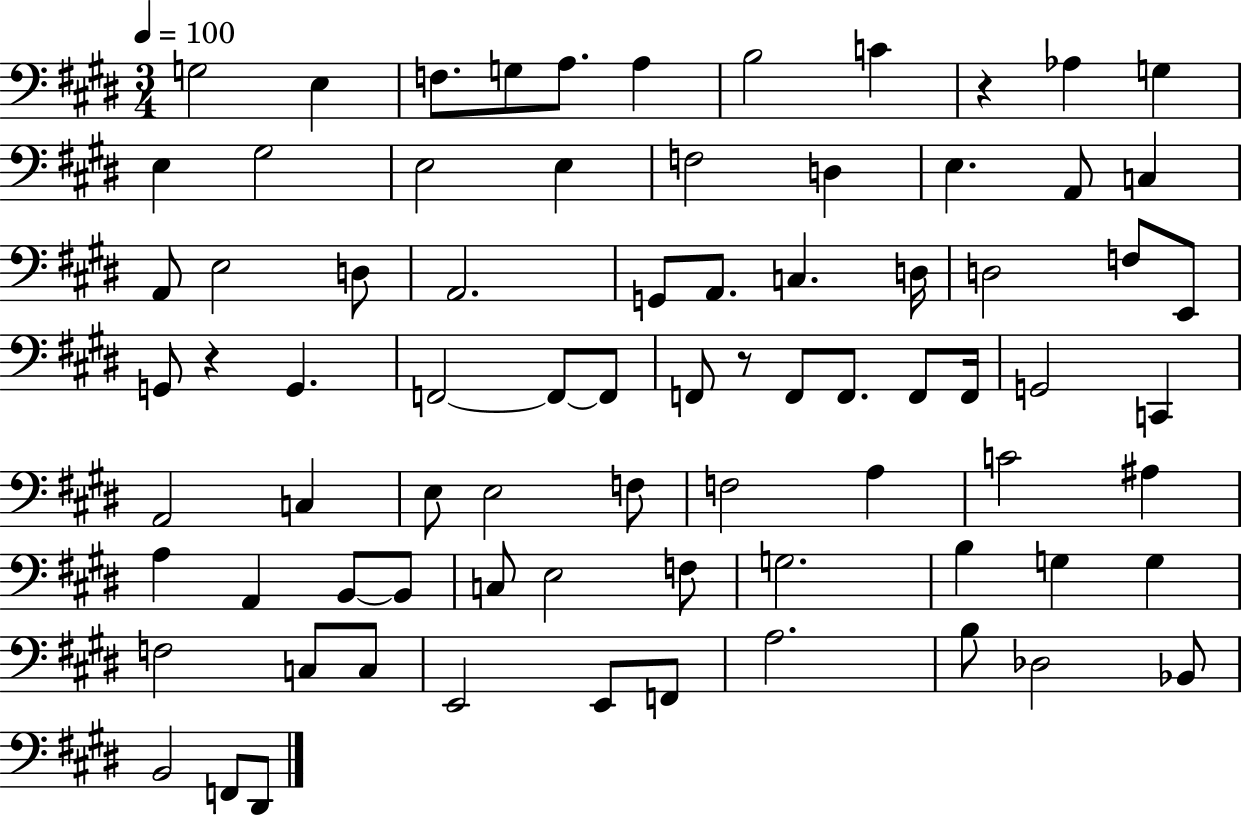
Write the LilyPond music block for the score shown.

{
  \clef bass
  \numericTimeSignature
  \time 3/4
  \key e \major
  \tempo 4 = 100
  g2 e4 | f8. g8 a8. a4 | b2 c'4 | r4 aes4 g4 | \break e4 gis2 | e2 e4 | f2 d4 | e4. a,8 c4 | \break a,8 e2 d8 | a,2. | g,8 a,8. c4. d16 | d2 f8 e,8 | \break g,8 r4 g,4. | f,2~ f,8~ f,8 | f,8 r8 f,8 f,8. f,8 f,16 | g,2 c,4 | \break a,2 c4 | e8 e2 f8 | f2 a4 | c'2 ais4 | \break a4 a,4 b,8~ b,8 | c8 e2 f8 | g2. | b4 g4 g4 | \break f2 c8 c8 | e,2 e,8 f,8 | a2. | b8 des2 bes,8 | \break b,2 f,8 dis,8 | \bar "|."
}